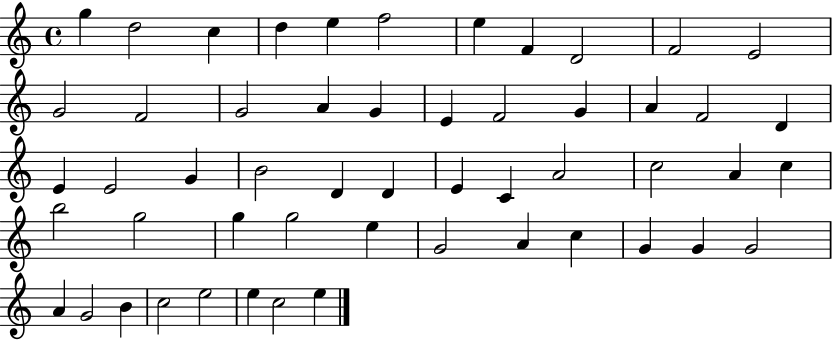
{
  \clef treble
  \time 4/4
  \defaultTimeSignature
  \key c \major
  g''4 d''2 c''4 | d''4 e''4 f''2 | e''4 f'4 d'2 | f'2 e'2 | \break g'2 f'2 | g'2 a'4 g'4 | e'4 f'2 g'4 | a'4 f'2 d'4 | \break e'4 e'2 g'4 | b'2 d'4 d'4 | e'4 c'4 a'2 | c''2 a'4 c''4 | \break b''2 g''2 | g''4 g''2 e''4 | g'2 a'4 c''4 | g'4 g'4 g'2 | \break a'4 g'2 b'4 | c''2 e''2 | e''4 c''2 e''4 | \bar "|."
}